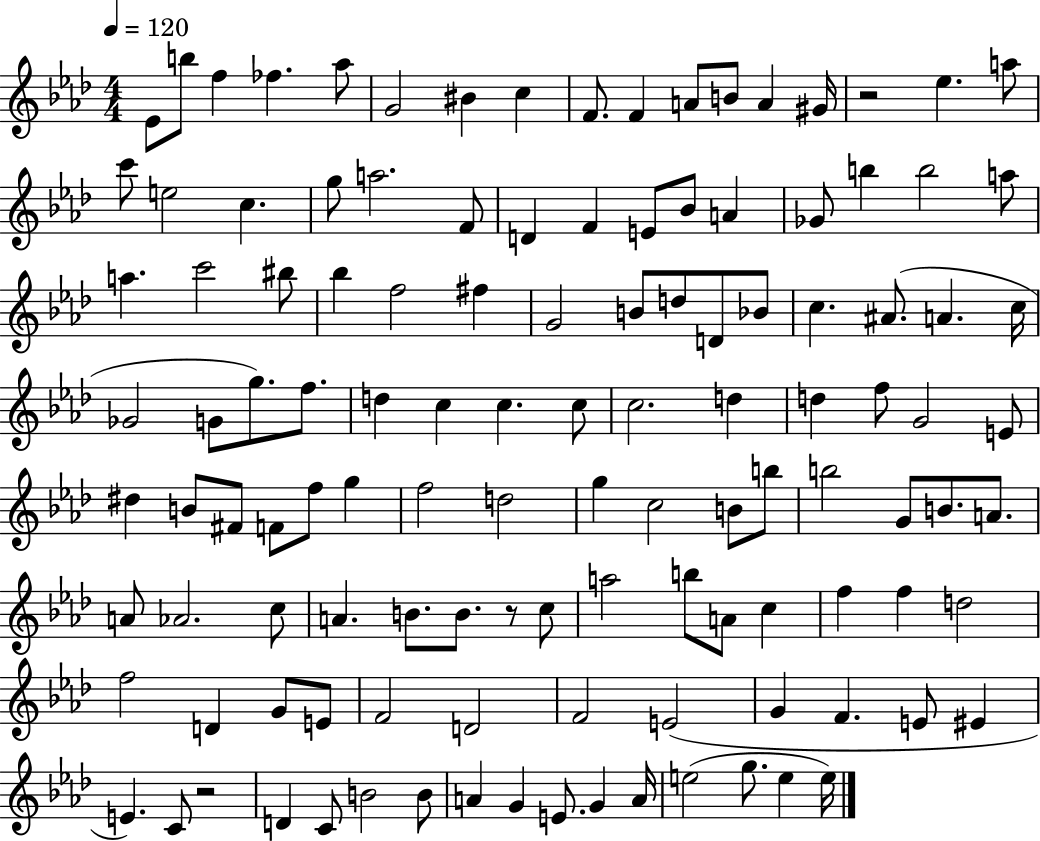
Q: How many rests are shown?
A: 3